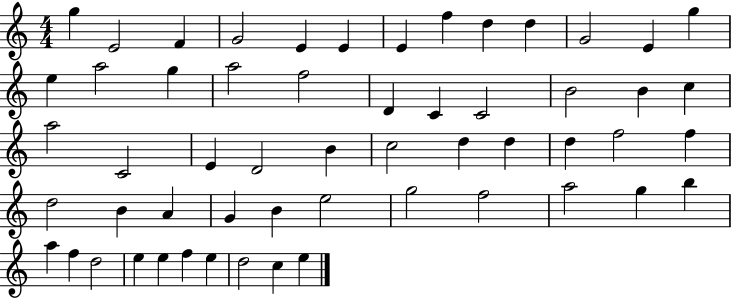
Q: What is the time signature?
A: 4/4